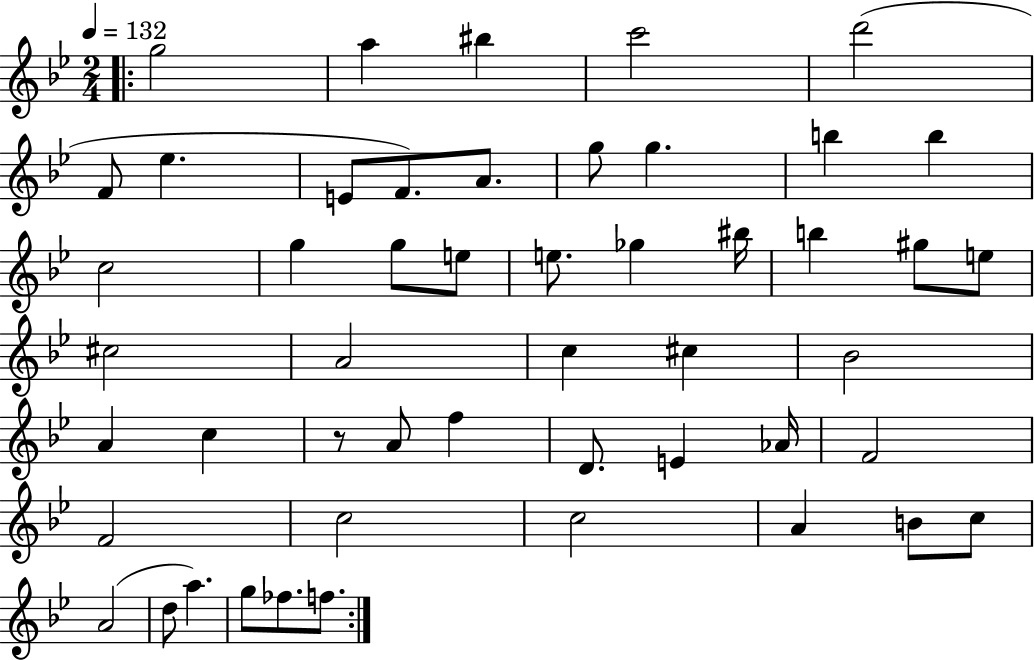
{
  \clef treble
  \numericTimeSignature
  \time 2/4
  \key bes \major
  \tempo 4 = 132
  \repeat volta 2 { \bar ".|:" g''2 | a''4 bis''4 | c'''2 | d'''2( | \break f'8 ees''4. | e'8 f'8.) a'8. | g''8 g''4. | b''4 b''4 | \break c''2 | g''4 g''8 e''8 | e''8. ges''4 bis''16 | b''4 gis''8 e''8 | \break cis''2 | a'2 | c''4 cis''4 | bes'2 | \break a'4 c''4 | r8 a'8 f''4 | d'8. e'4 aes'16 | f'2 | \break f'2 | c''2 | c''2 | a'4 b'8 c''8 | \break a'2( | d''8 a''4.) | g''8 fes''8. f''8. | }
}